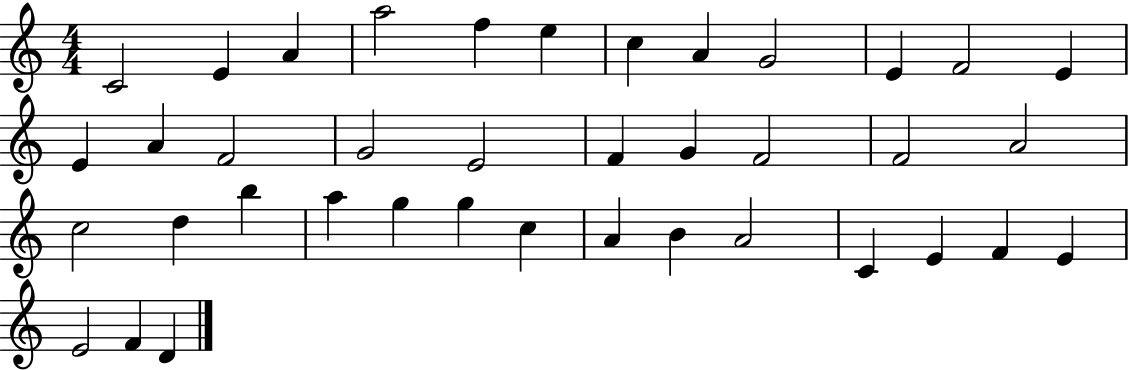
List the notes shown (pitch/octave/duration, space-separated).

C4/h E4/q A4/q A5/h F5/q E5/q C5/q A4/q G4/h E4/q F4/h E4/q E4/q A4/q F4/h G4/h E4/h F4/q G4/q F4/h F4/h A4/h C5/h D5/q B5/q A5/q G5/q G5/q C5/q A4/q B4/q A4/h C4/q E4/q F4/q E4/q E4/h F4/q D4/q